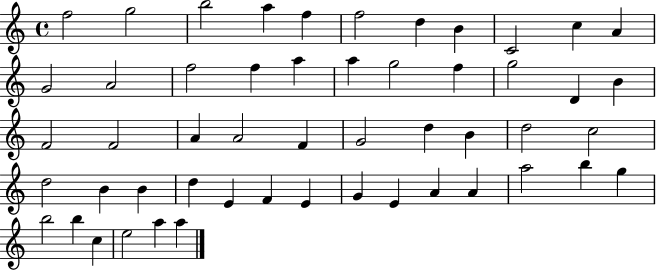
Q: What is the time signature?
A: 4/4